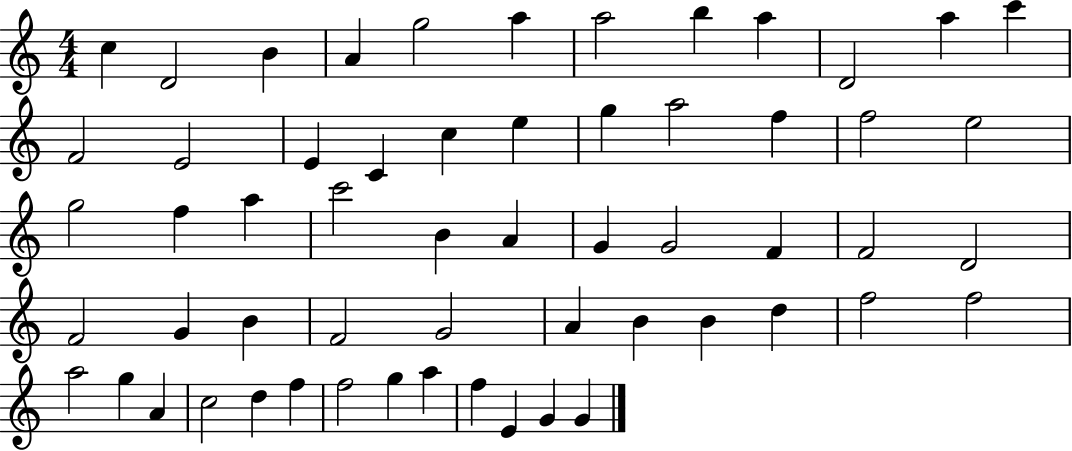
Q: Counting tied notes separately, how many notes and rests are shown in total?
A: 58